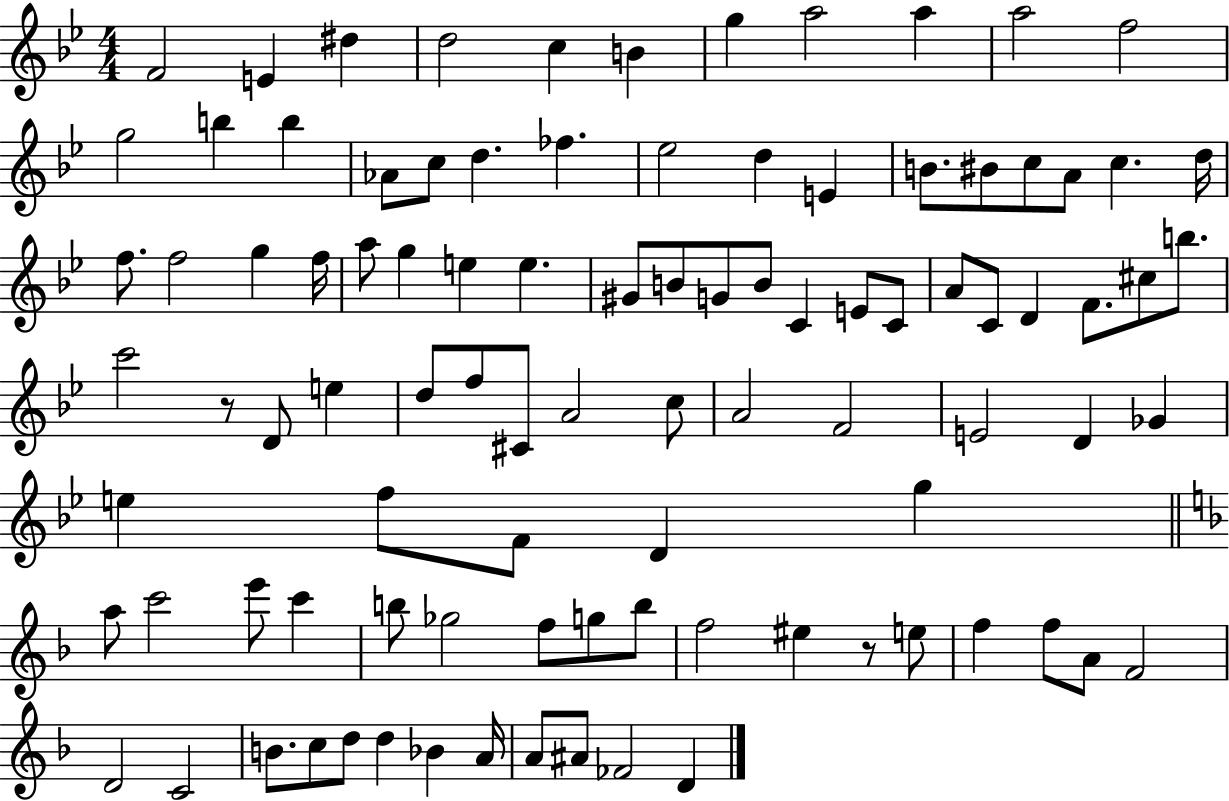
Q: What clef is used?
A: treble